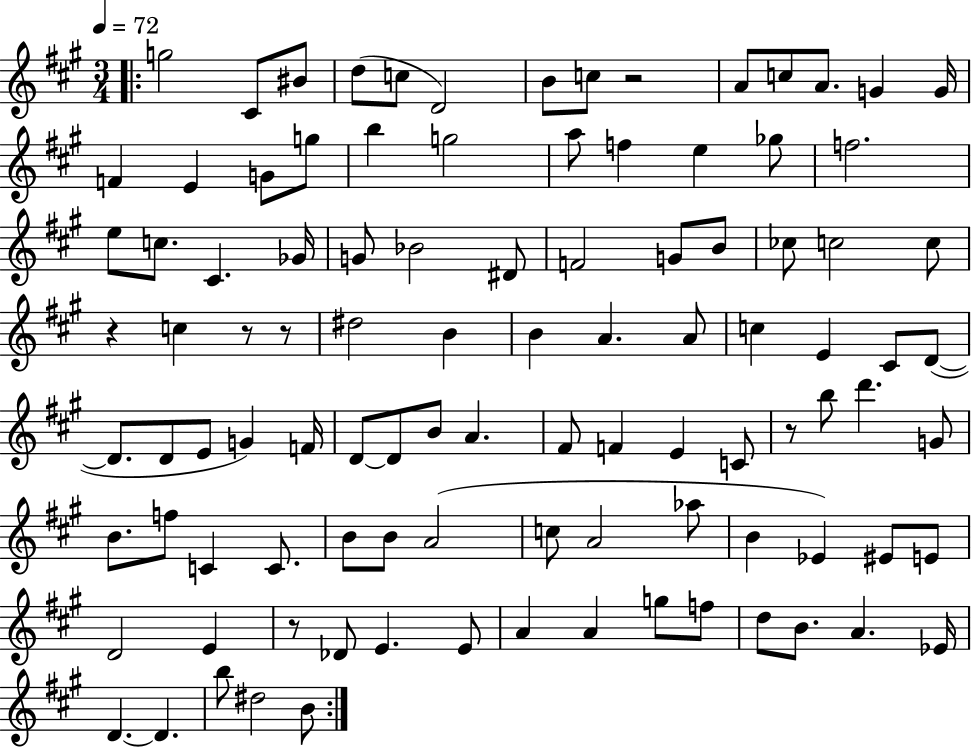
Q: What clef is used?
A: treble